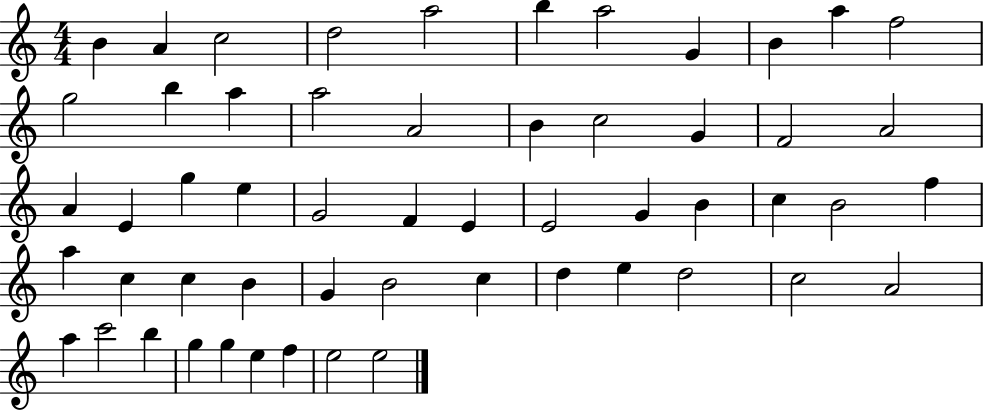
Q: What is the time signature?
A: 4/4